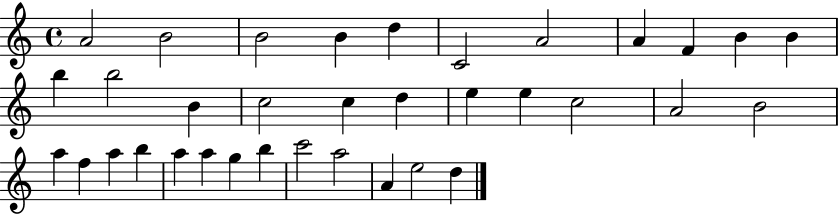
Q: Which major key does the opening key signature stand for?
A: C major